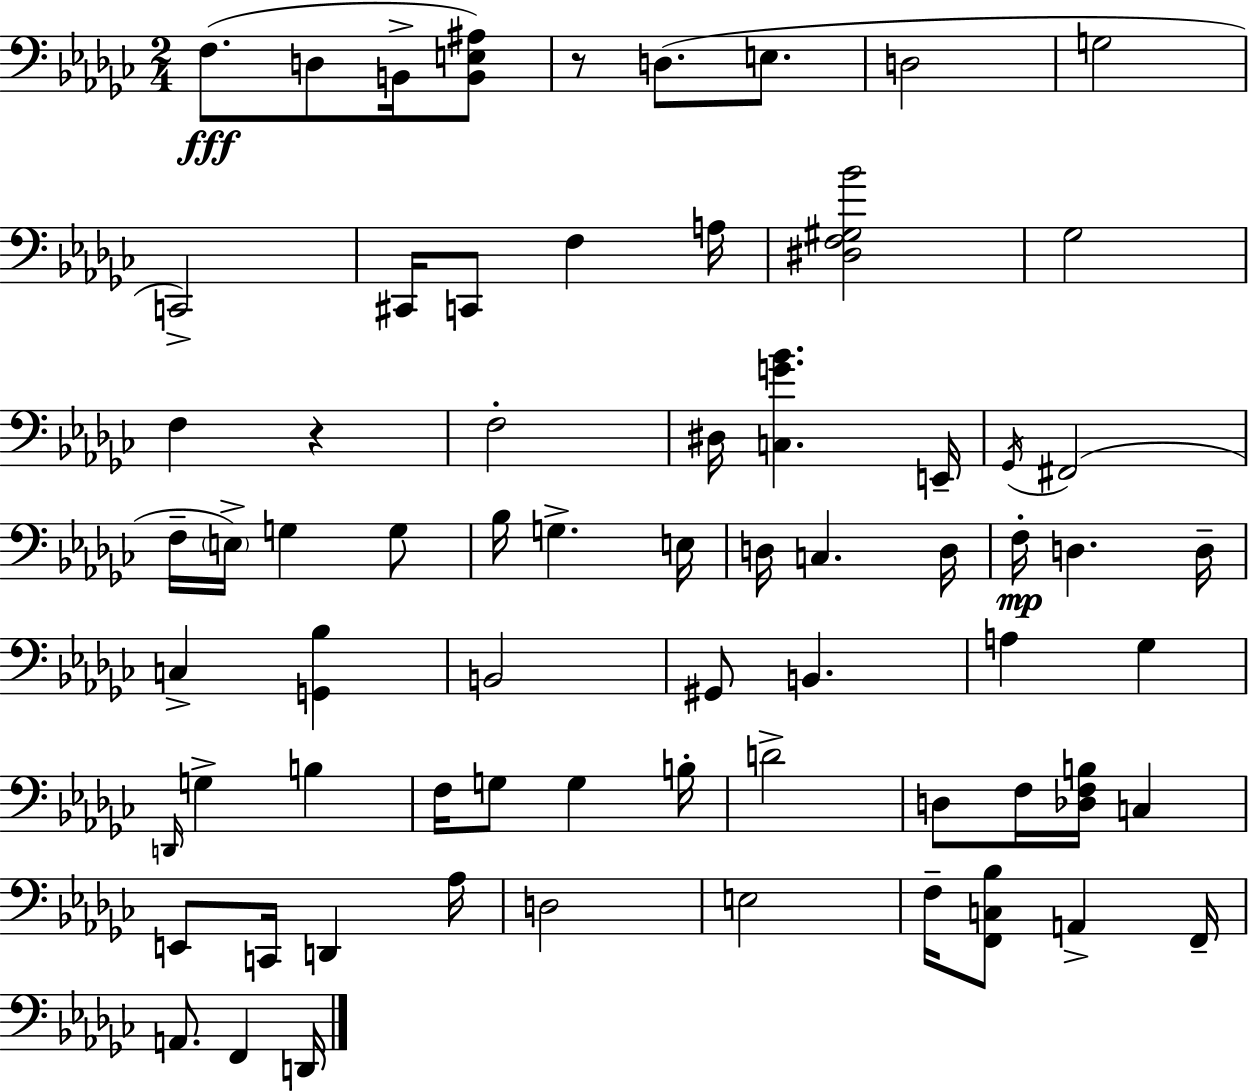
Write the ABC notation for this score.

X:1
T:
M:2/4
L:1/8
K:Ebm clef=bass
(!fff!F,3/2 =D, !accent!=B,,/2 [=B,,=E,^A,]) | z (=D,3/2 =E,3/2 | =D,4 | =G,4 |
!accent!=C,,4) | ^C,,/2 =C,, F,2 =A,/2 | [^D,F,^G,B]4 | G,4 |
F,2 z2 | .F,4 | ^D,/2 [=C,=GB]3 !tenuto!=E,,/2 | {/G,,/2} (^F,,4 |
!tenuto!F,/2 !accent!=E,/2) =G,2 =G, | B,/2 !accent!=G,3 =E,/2 | =D,/2 =C,3 =D,/2 | !mp!.F,/2 =D,3 !tenuto!=D,/2 |
!accent!=C,2 [=G,,B,]2 | =B,,4 | ^G,, =B,,3 | =A,2 G,2 |
{=D,,/2} !accent!=G,2 =B,2 | F,/2 =G, =G,2 .=B,/2 | !accent!=D4 | =D, F,/2 [_D,F,=B,]/2 =C,2 |
=E,, =C,,/2 =D,,2 A,/2 | =D,4 | =E,4 | !tenuto!F,/2 [F,,=C,B,] !accent!=A,,2 !tenuto!F,,/2 |
=A,,3/2 F,,2 =D,,/2 |]